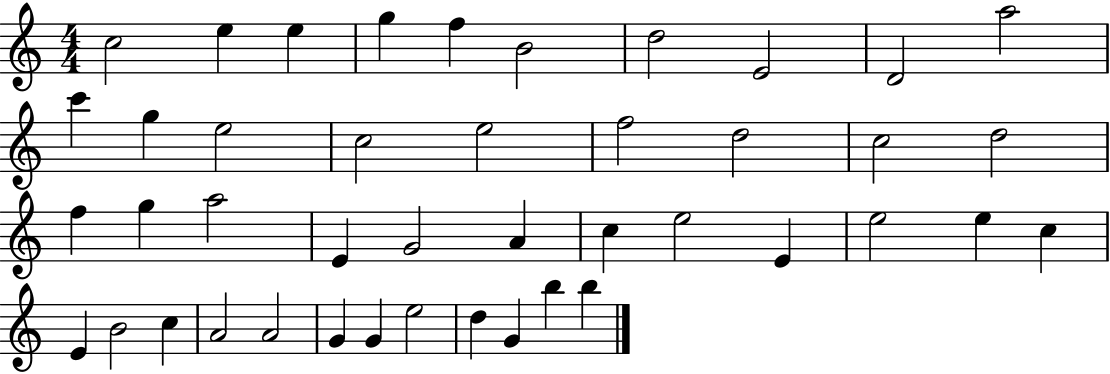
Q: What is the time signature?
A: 4/4